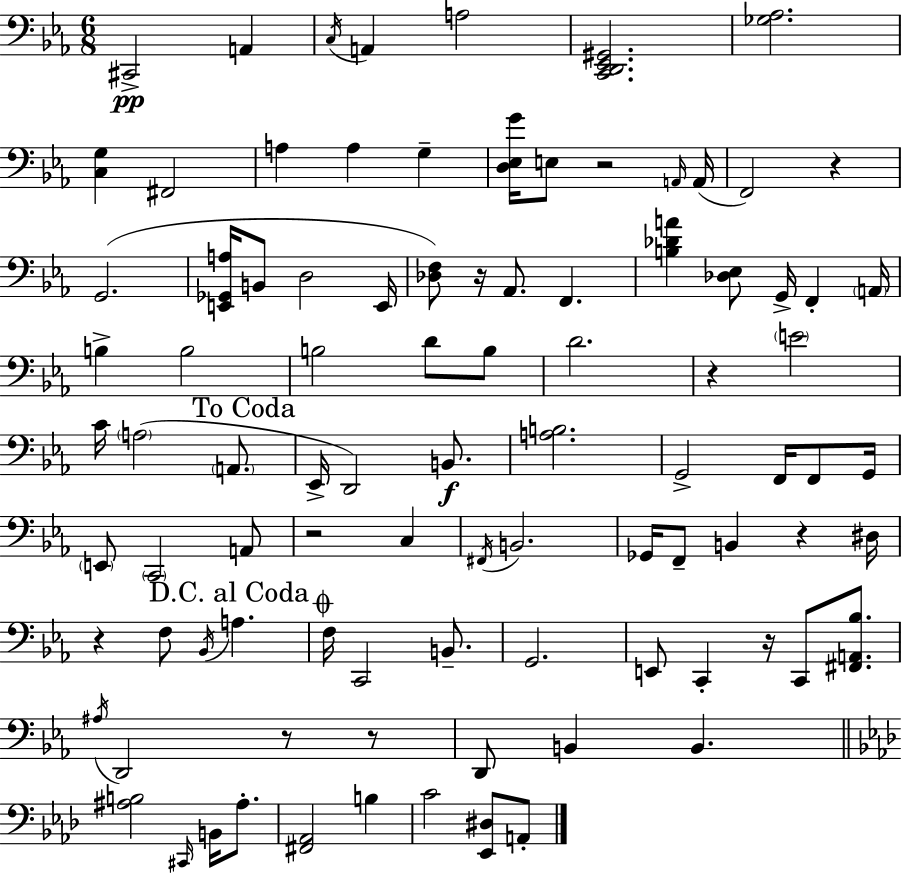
{
  \clef bass
  \numericTimeSignature
  \time 6/8
  \key ees \major
  cis,2->\pp a,4 | \acciaccatura { c16 } a,4 a2 | <c, d, ees, gis,>2. | <ges aes>2. | \break <c g>4 fis,2 | a4 a4 g4-- | <d ees g'>16 e8 r2 \grace { a,16 }( a,16 | f,2) r4 | \break g,2.( | <e, ges, a>16 b,8 d2 e,16 | <des f>8) r16 aes,8. f,4. | <b des' a'>4 <des ees>8 g,16-> f,4-. \parenthesize a,16 | \break b4-> b2 | b2 d'8 b8 | d'2. | r4 \parenthesize e'2 | \break c'16 \parenthesize a2( \parenthesize a,8. | \once \override Score.RehearsalMark.break-visibility = #begin-of-line-invisible \once \override Score.RehearsalMark.self-alignment-X = #RIGHT \mark "To Coda" ees,16-> d,2) b,8.\f | <a b>2. | g,2-> f,16 f,8 g,16 | \break \parenthesize e,8 \parenthesize c,2 a,8 | r2 c4 | \acciaccatura { fis,16 } b,2. | ges,16 f,8-- b,4 r4 dis16 | \break r4 f8 \acciaccatura { bes,16 } a4. | \once \override Score.RehearsalMark.break-visibility = #begin-of-line-invisible \once \override Score.RehearsalMark.self-alignment-X = #RIGHT \mark "D.C. al Coda" <>^\markup { \musicglyph "scripts.coda" } f16 c,2 b,8.-- | g,2. | e,8 c,4-. r16 c,8 <fis, a, bes>8. | \break \acciaccatura { ais16 } d,2 r8 r8 | d,8 b,4 b,4. | \bar "||" \break \key aes \major <ais b>2 \grace { cis,16 } b,16 ais8.-. | <fis, aes,>2 b4 | c'2 <ees, dis>8 a,8-. | \bar "|."
}